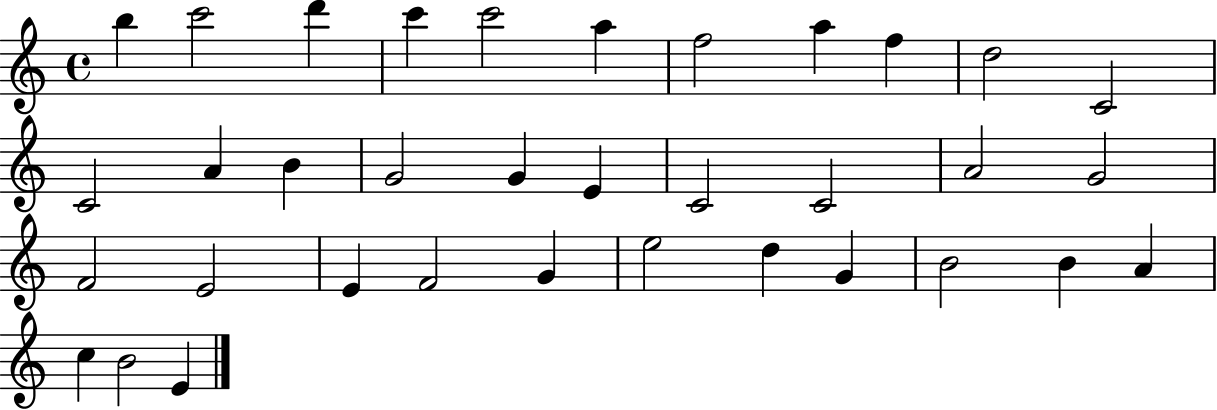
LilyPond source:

{
  \clef treble
  \time 4/4
  \defaultTimeSignature
  \key c \major
  b''4 c'''2 d'''4 | c'''4 c'''2 a''4 | f''2 a''4 f''4 | d''2 c'2 | \break c'2 a'4 b'4 | g'2 g'4 e'4 | c'2 c'2 | a'2 g'2 | \break f'2 e'2 | e'4 f'2 g'4 | e''2 d''4 g'4 | b'2 b'4 a'4 | \break c''4 b'2 e'4 | \bar "|."
}